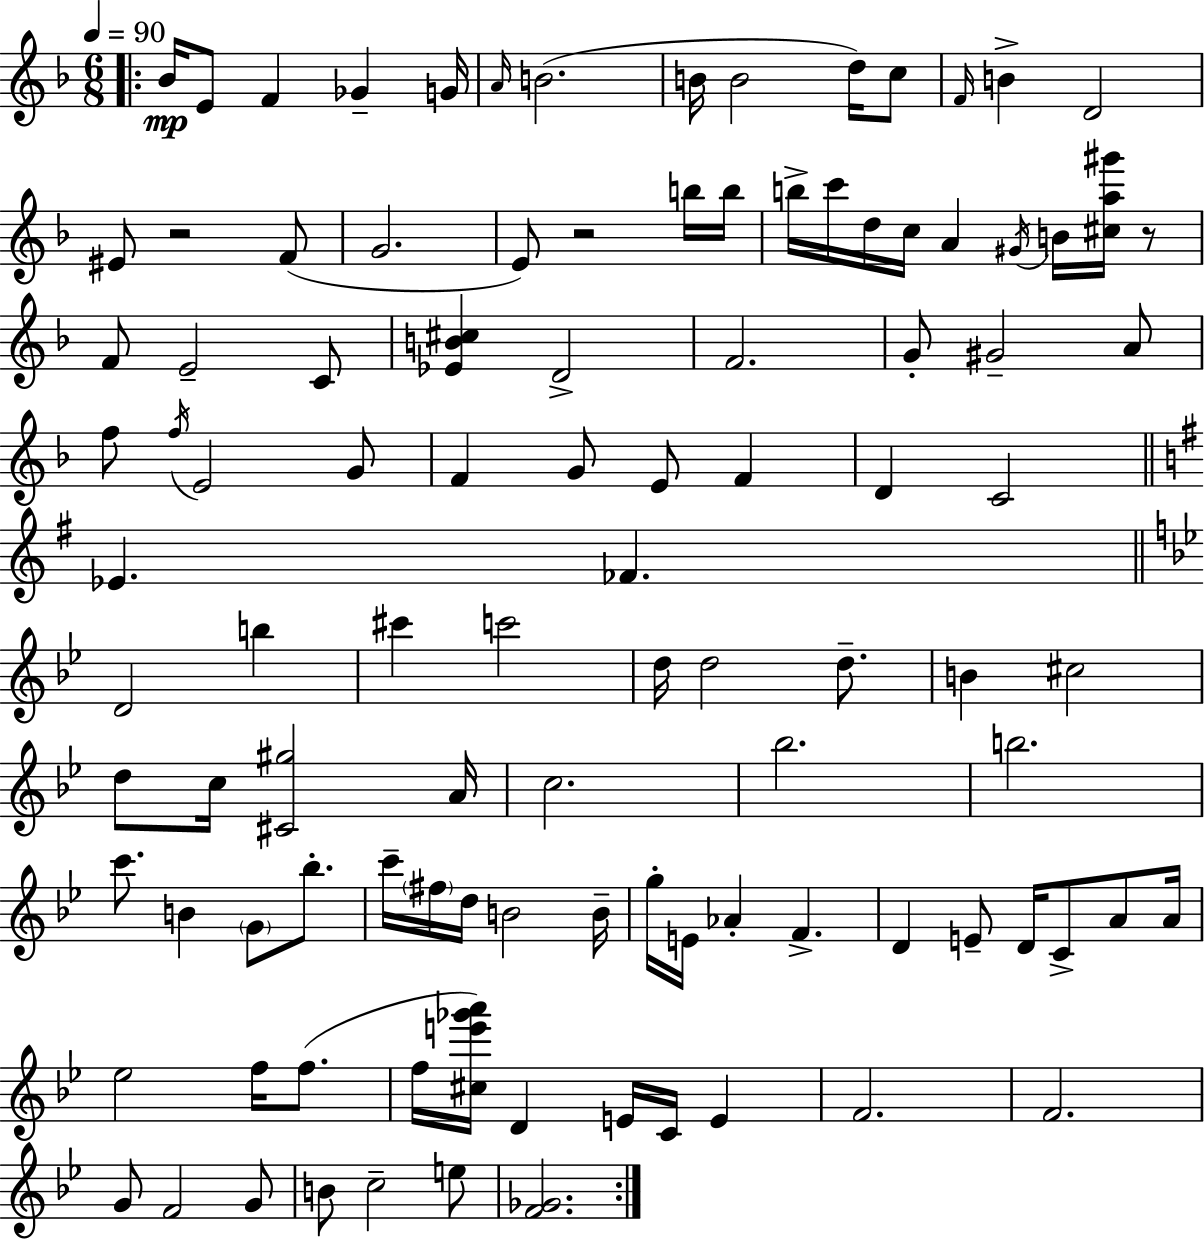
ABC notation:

X:1
T:
M:6/8
L:1/8
Q:1/4=90
K:Dm
|: !mp!B/2 E F2 !tenuto!_G2 =G/2 | {A/2} (=B6 | =B/2 =B4 d/2) c | {F/2} !accent!=B2 D4 |
^E z4 (F | G6 | E) z4 =b/2 =b/2 | !accent!=b/2 c'/2 d/2 c/2 A2 {/^G/2} =B/2 [^ca^g']/2 z |
F !tenuto!E4 C | [_E=B^c]2 !accent!D4 | F6 | .G !tenuto!^G4 A |
f {/f/2} E4 G | F2 G E F2 | D2 C4 ||
K:G
_E3 _F3 ||
K:Gm
D4 =b2 | ^c'2 =c'4 | d/2 d4 !tenuto!d3/2 | =B2 ^c4 |
d c/2 [^C^g]4 A/2 | c6 | b6 | =b6 |
c'3/2 =B2 G ._b3/2 | !tenuto!c'/2 ^f/2 d/2 =B4 !tenuto!=B/2 | .g/2 =E/2 ._A2 !accent!F3 | D2 !tenuto!=E D/2 !accent!C A A/2 |
e4 f/2 (f3/2 | f/2 [^c=e'_g'a']/2) D2 =E/2 =C/2 =E2 | F6 | F6 |
G F4 G | =B !tenuto!c4 =e | [F_G]6 :|